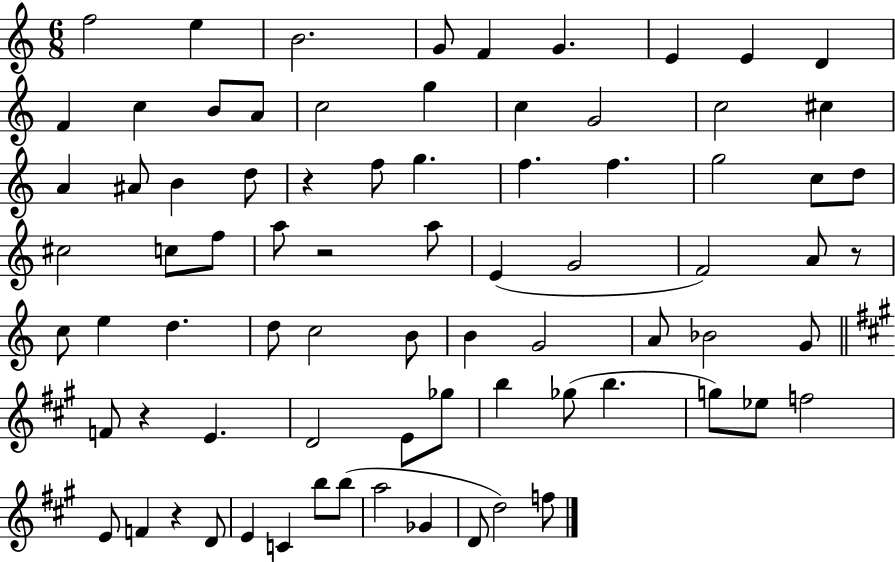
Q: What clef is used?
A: treble